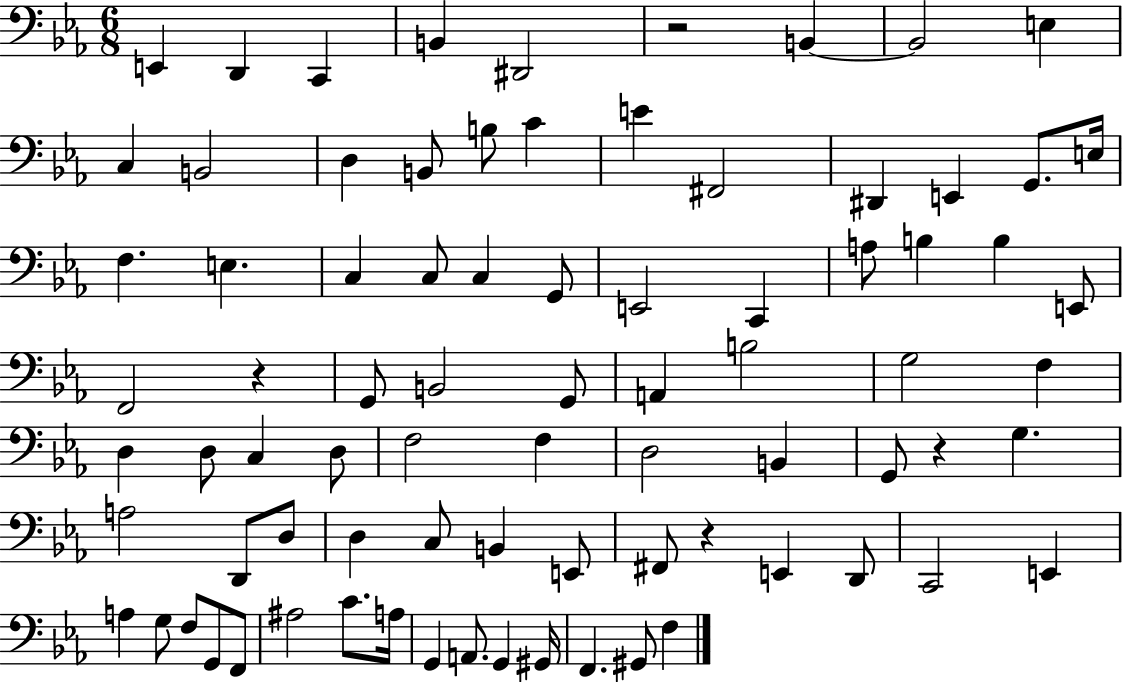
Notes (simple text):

E2/q D2/q C2/q B2/q D#2/h R/h B2/q B2/h E3/q C3/q B2/h D3/q B2/e B3/e C4/q E4/q F#2/h D#2/q E2/q G2/e. E3/s F3/q. E3/q. C3/q C3/e C3/q G2/e E2/h C2/q A3/e B3/q B3/q E2/e F2/h R/q G2/e B2/h G2/e A2/q B3/h G3/h F3/q D3/q D3/e C3/q D3/e F3/h F3/q D3/h B2/q G2/e R/q G3/q. A3/h D2/e D3/e D3/q C3/e B2/q E2/e F#2/e R/q E2/q D2/e C2/h E2/q A3/q G3/e F3/e G2/e F2/e A#3/h C4/e. A3/s G2/q A2/e. G2/q G#2/s F2/q. G#2/e F3/q